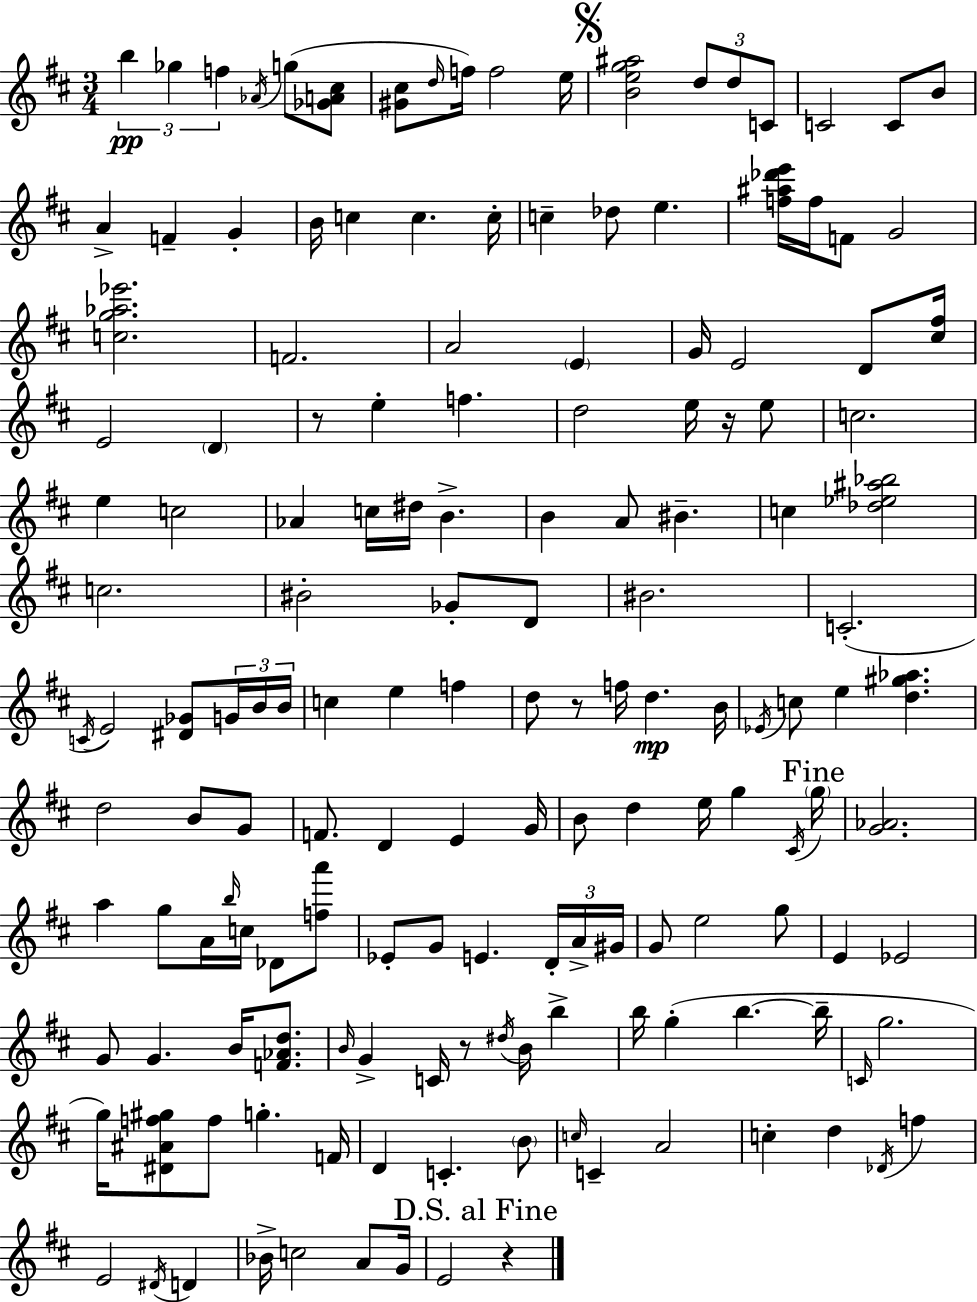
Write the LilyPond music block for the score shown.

{
  \clef treble
  \numericTimeSignature
  \time 3/4
  \key d \major
  \tuplet 3/2 { b''4\pp ges''4 f''4 } \acciaccatura { aes'16 } g''8( <ges' a' cis''>8 | <gis' cis''>8 \grace { d''16 } f''16) f''2 e''16 | \mark \markup { \musicglyph "scripts.segno" } <b' e'' g'' ais''>2 \tuplet 3/2 { d''8 d''8 c'8 } | c'2 c'8 b'8 | \break a'4-> f'4-- g'4-. | b'16 c''4 c''4. c''16-. | c''4-- des''8 e''4. | <f'' ais'' des''' e'''>16 f''16 f'8 g'2 | \break <c'' g'' aes'' ees'''>2. | f'2. | a'2 \parenthesize e'4 | g'16 e'2 d'8 <cis'' fis''>16 | \break e'2 \parenthesize d'4 | r8 e''4-. f''4. | d''2 e''16 r16 e''8 | c''2. | \break e''4 c''2 | aes'4 c''16 dis''16 b'4.-> | b'4 a'8 bis'4.-- | c''4 <des'' ees'' ais'' bes''>2 | \break c''2. | bis'2-. ges'8-. d'8 | bis'2. | c'2.-.( | \break \acciaccatura { c'16 } e'2) <dis' ges'>8 \tuplet 3/2 { g'16 b'16 b'16 } | c''4 e''4 f''4 | d''8 r8 f''16 d''4.\mp b'16 | \acciaccatura { ees'16 } c''8 e''4 <d'' gis'' aes''>4. | \break d''2 b'8 g'8 | f'8. d'4 e'4 g'16 | b'8 d''4 e''16 g''4 \acciaccatura { cis'16 } \parenthesize g''16 | \once \override Score.RehearsalMark.break-visibility = #begin-of-line-invisible \once \override Score.RehearsalMark.self-alignment-X = #RIGHT \mark "Fine" <g' aes'>2. | \break a''4 g''8 a'16 \grace { b''16 } c''16 des'8 <f'' a'''>8 | ees'8-. g'8 e'4. \tuplet 3/2 { d'16-. a'16-> gis'16 } | g'8 e''2 g''8 | e'4 ees'2 | \break g'8 g'4. b'16 <f' aes' d''>8. | \grace { b'16 } g'4-> c'16 r8 \acciaccatura { dis''16 } b'16 b''4-> | b''16 g''4-.( b''4.~ b''16-- | \grace { c'16 } g''2. | \break g''16) <dis' ais' f'' gis''>8 f''8 g''4.-. f'16 | d'4 c'4.-. \parenthesize b'8 | \grace { c''16 } c'4-- a'2 | c''4-. d''4 \acciaccatura { des'16 } f''4 | \break e'2 \acciaccatura { dis'16 } d'4 | bes'16-> c''2 a'8 g'16 | e'2 r4 | \once \override Score.RehearsalMark.break-visibility = #begin-of-line-invisible \once \override Score.RehearsalMark.self-alignment-X = #RIGHT \mark "D.S. al Fine" \bar "|."
}